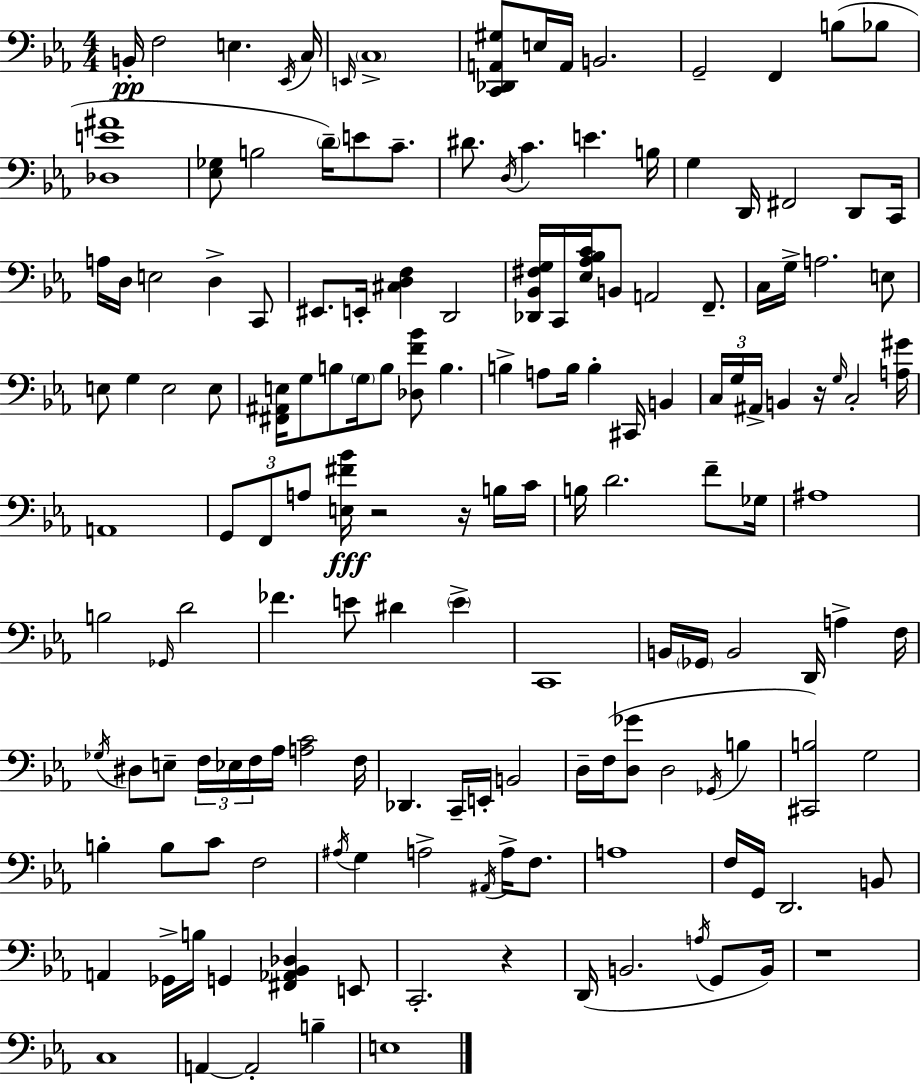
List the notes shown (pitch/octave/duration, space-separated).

B2/s F3/h E3/q. {Eb2/s} C3/s {E2/s} C3/w [C2,Db2,A2,G#3]/e E3/s A2/s B2/h. G2/h F2/q B3/e Bb3/e [Db3,E4,A#4]/w [Eb3,Gb3]/e B3/h D4/s E4/e C4/e. D#4/e. {D3/s} C4/q. E4/q. B3/s G3/q D2/s F#2/h D2/e C2/s A3/s D3/s E3/h D3/q C2/e E#2/e. E2/s [C#3,D3,F3]/q D2/h [Db2,Bb2,F#3,G3]/s C2/s [Eb3,Ab3,Bb3,C4]/s B2/e A2/h F2/e. C3/s G3/s A3/h. E3/e E3/e G3/q E3/h E3/e [F#2,A#2,E3]/s G3/e B3/e G3/s B3/e [Db3,F4,Bb4]/e B3/q. B3/q A3/e B3/s B3/q C#2/s B2/q 3(C3/s G3/s A#2/s) B2/q R/s {G3/s} C3/h [A3,G#4]/s A2/w 3(G2/e F2/e A3/e) [E3,F#4,Bb4]/s R/h R/s B3/s C4/s B3/s D4/h. F4/e Gb3/s A#3/w B3/h {Gb2/s} D4/h Fb4/q. E4/e D#4/q E4/q C2/w B2/s Gb2/s B2/h D2/s A3/q F3/s {Gb3/s} D#3/e E3/e 3(F3/s Eb3/s F3/s) Ab3/s [A3,C4]/h F3/s Db2/q. C2/s E2/s B2/h D3/s F3/s [D3,Gb4]/e D3/h {Gb2/s} B3/q [C#2,B3]/h G3/h B3/q B3/e C4/e F3/h {A#3/s} G3/q A3/h {A#2/s} A3/s F3/e. A3/w F3/s G2/s D2/h. B2/e A2/q Gb2/s B3/s G2/q [F#2,Ab2,Bb2,Db3]/q E2/e C2/h. R/q D2/s B2/h. {A3/s} G2/e B2/s R/w C3/w A2/q A2/h B3/q E3/w